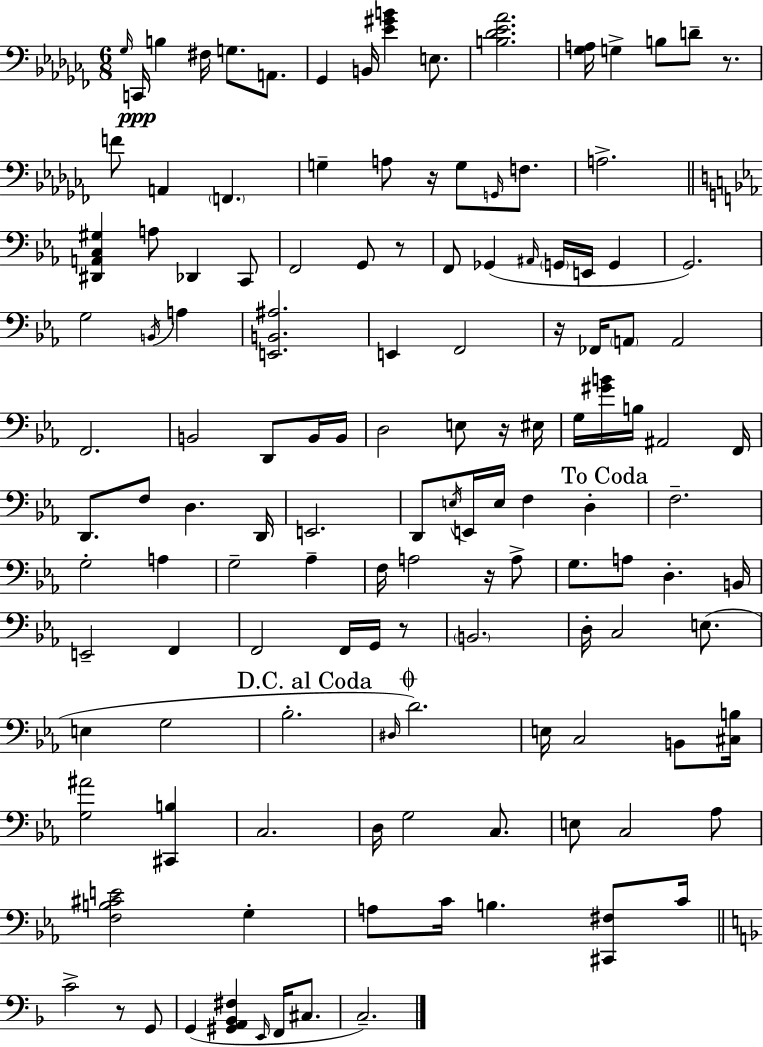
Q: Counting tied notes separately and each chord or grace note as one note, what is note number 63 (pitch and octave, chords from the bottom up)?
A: D2